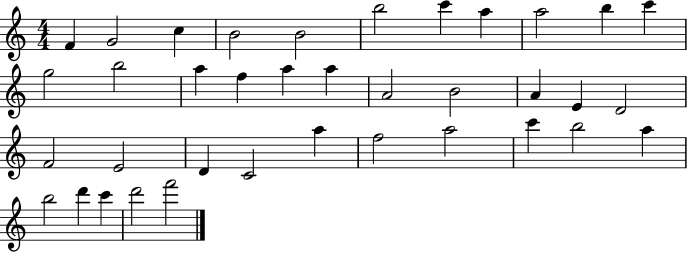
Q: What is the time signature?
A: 4/4